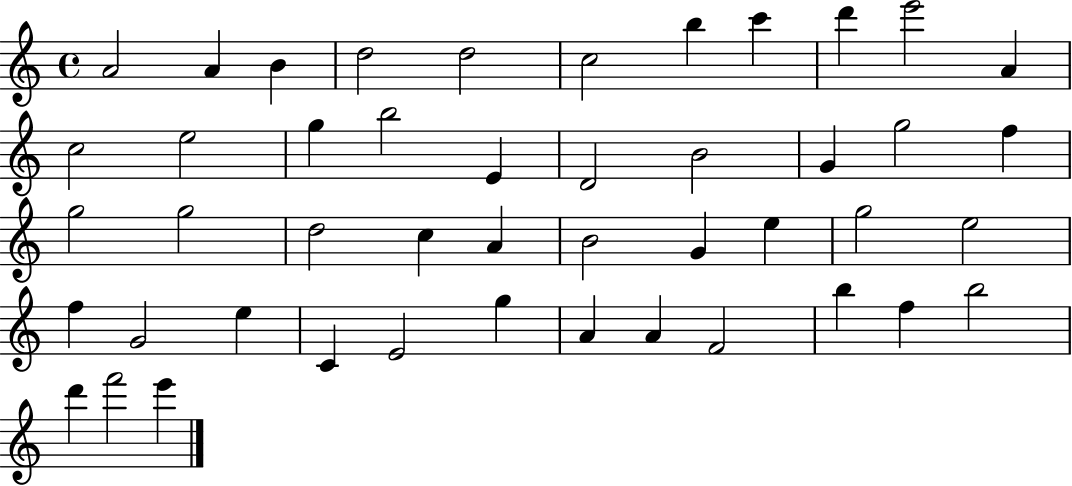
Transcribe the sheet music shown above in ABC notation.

X:1
T:
M:C
L:1/8
K:C
A4 A2 B2 | d4 d4 | c4 b2 c'2 | d'2 e'4 A2 |
c4 e4 | g2 b4 E2 | D4 B4 | G2 g4 f2 |
g4 g4 | d4 c2 A2 | B4 G2 e2 | g4 e4 |
f2 G4 e2 | C2 E4 g2 | A2 A2 F4 | b2 f2 b4 |
d'2 f'4 e'2 |]